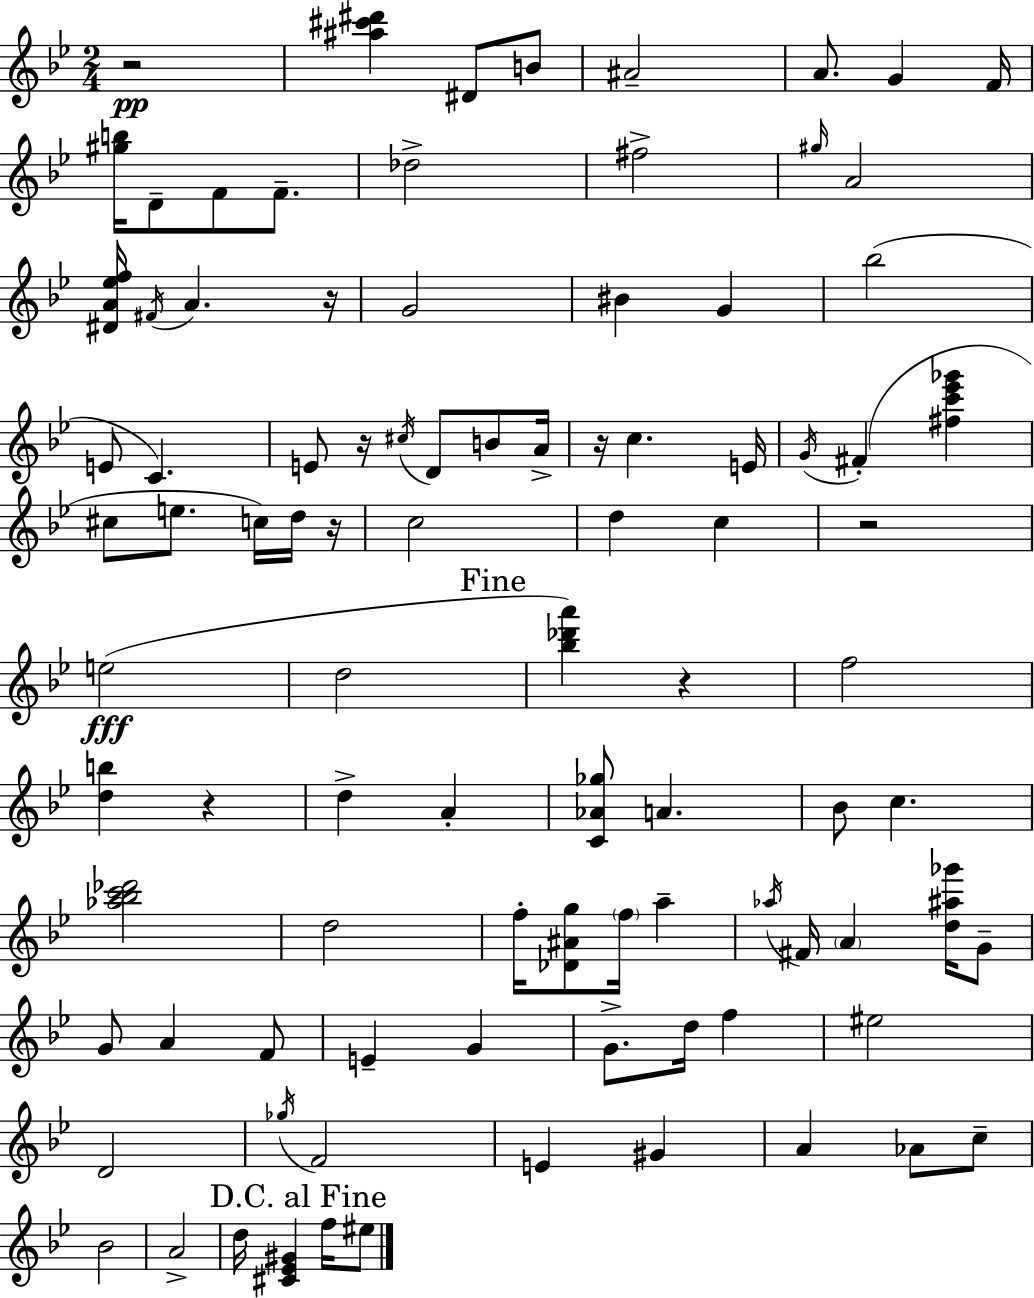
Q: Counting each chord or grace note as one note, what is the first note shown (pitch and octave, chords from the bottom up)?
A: [A#5,C#6,D#6]